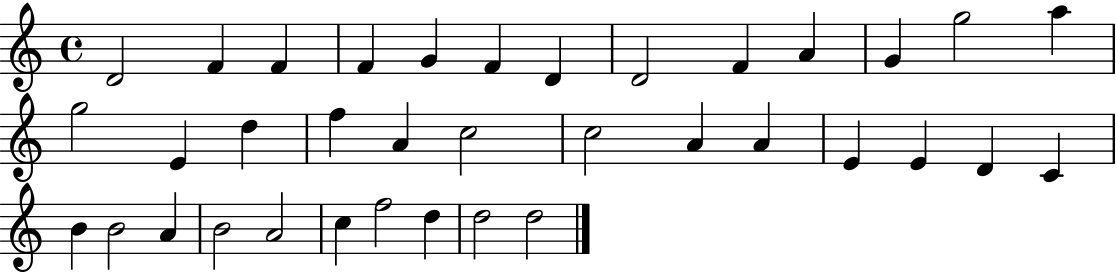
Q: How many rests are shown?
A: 0